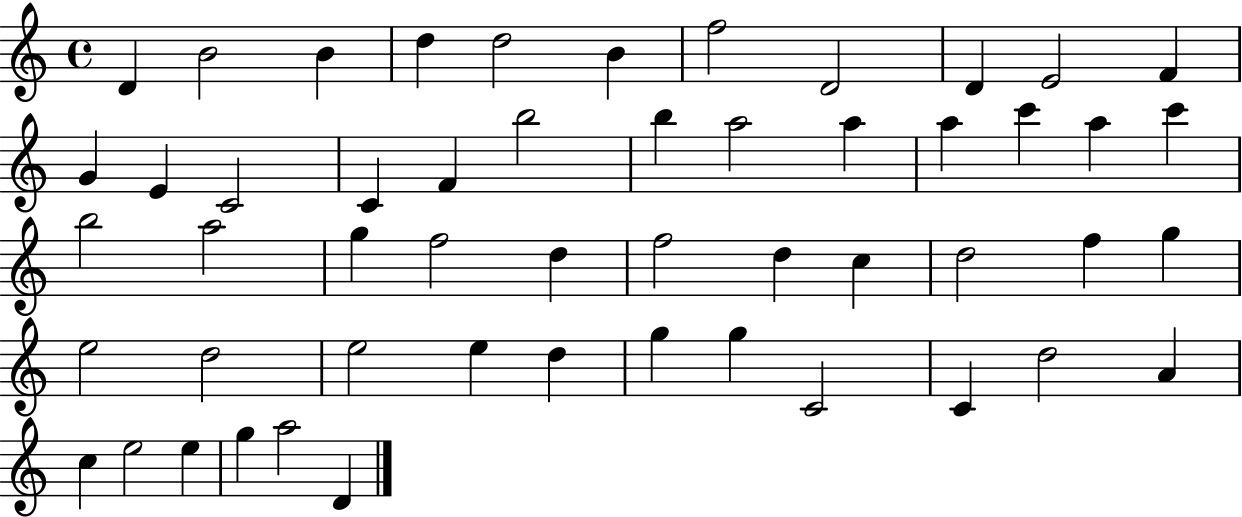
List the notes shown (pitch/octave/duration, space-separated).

D4/q B4/h B4/q D5/q D5/h B4/q F5/h D4/h D4/q E4/h F4/q G4/q E4/q C4/h C4/q F4/q B5/h B5/q A5/h A5/q A5/q C6/q A5/q C6/q B5/h A5/h G5/q F5/h D5/q F5/h D5/q C5/q D5/h F5/q G5/q E5/h D5/h E5/h E5/q D5/q G5/q G5/q C4/h C4/q D5/h A4/q C5/q E5/h E5/q G5/q A5/h D4/q